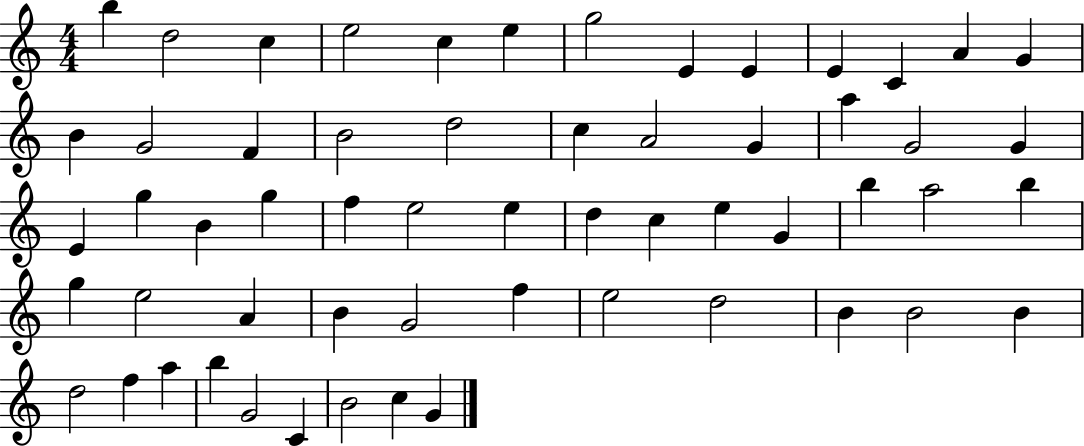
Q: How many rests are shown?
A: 0